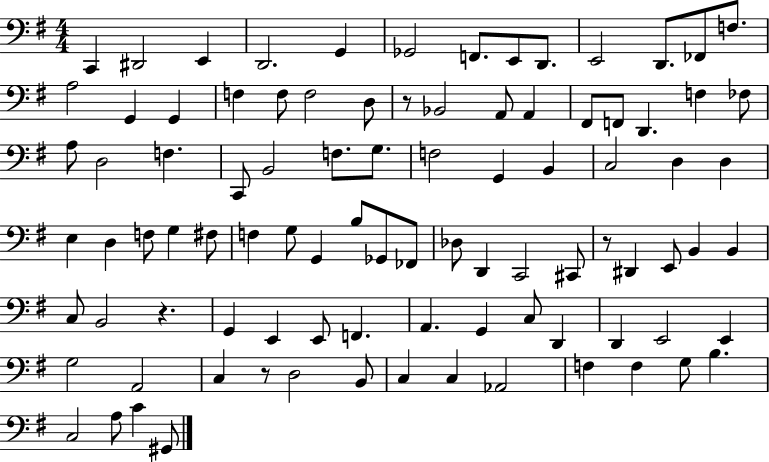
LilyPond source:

{
  \clef bass
  \numericTimeSignature
  \time 4/4
  \key g \major
  c,4 dis,2 e,4 | d,2. g,4 | ges,2 f,8. e,8 d,8. | e,2 d,8. fes,8 f8. | \break a2 g,4 g,4 | f4 f8 f2 d8 | r8 bes,2 a,8 a,4 | fis,8 f,8 d,4. f4 fes8 | \break a8 d2 f4. | c,8 b,2 f8. g8. | f2 g,4 b,4 | c2 d4 d4 | \break e4 d4 f8 g4 fis8 | f4 g8 g,4 b8 ges,8 fes,8 | des8 d,4 c,2 cis,8 | r8 dis,4 e,8 b,4 b,4 | \break c8 b,2 r4. | g,4 e,4 e,8 f,4. | a,4. g,4 c8 d,4 | d,4 e,2 e,4 | \break g2 a,2 | c4 r8 d2 b,8 | c4 c4 aes,2 | f4 f4 g8 b4. | \break c2 a8 c'4 gis,8 | \bar "|."
}